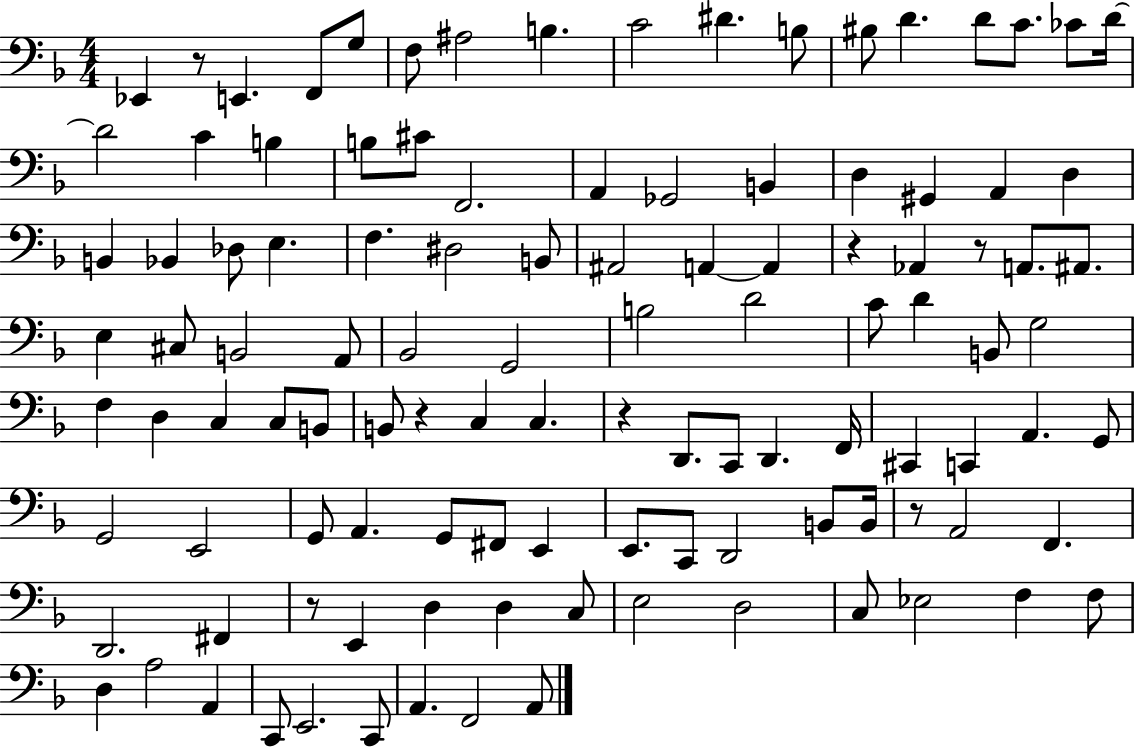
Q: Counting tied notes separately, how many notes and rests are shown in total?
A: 112